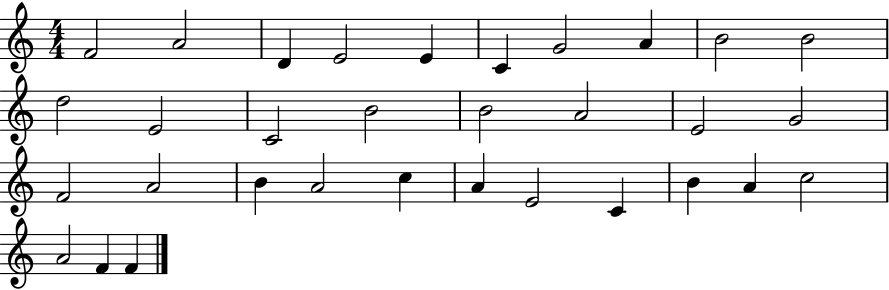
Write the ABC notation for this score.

X:1
T:
M:4/4
L:1/8
K:C
F4 A4 | D2 E4 E2 | C2 G4 A2 | B4 B4 |
d4 E4 | C4 B4 | B4 A4 | E4 G4 |
F4 A4 | B2 A4 c2 | A2 E4 C2 | B2 A2 c4 |
A4 F2 F2 |]